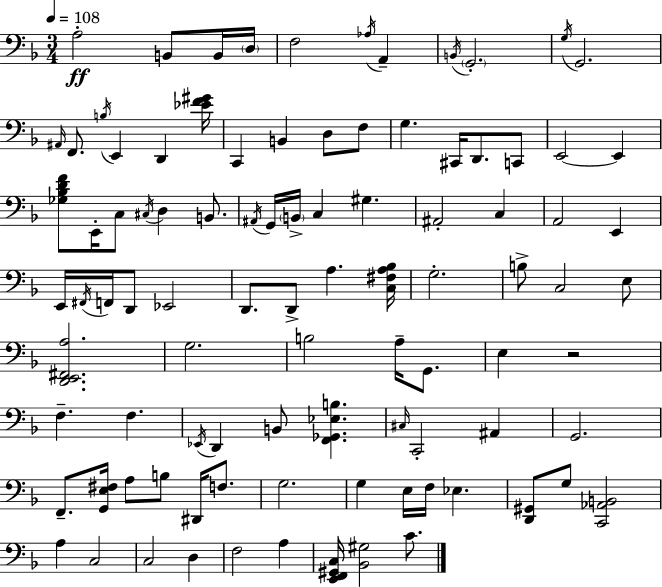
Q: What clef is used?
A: bass